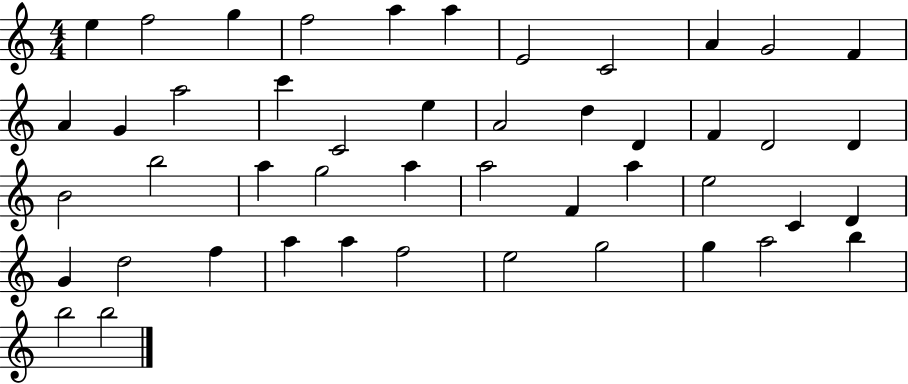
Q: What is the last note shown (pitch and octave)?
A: B5